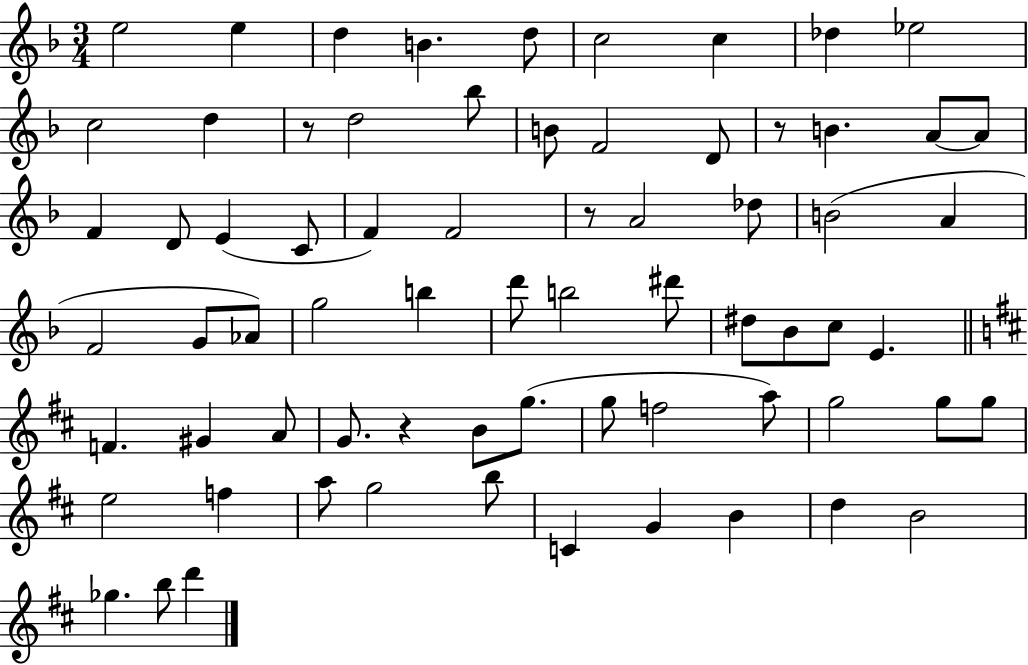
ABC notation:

X:1
T:
M:3/4
L:1/8
K:F
e4 e2 | d2 =B3 d | c4 c2 | _d2 _e4 |
c4 d2 | z d4 b | =B F4 D | z =B3 A- A |
F2 D (E2 C | F2) F4 | z A4 _d | (=B4 A2 |
F4 G _A) | g4 =b2 | d' =b4 ^d' | ^d B c E3 ||
K:D
=F3 ^G2 A | G3/2 z2 B (g3/2 | g =f4 a) | g4 g g |
e4 =f2 | a g4 b | =C2 G2 B2 | d2 B4 |
_g3 b d'2 |]